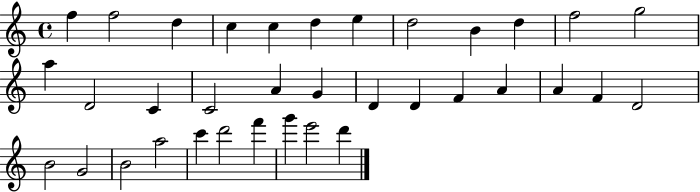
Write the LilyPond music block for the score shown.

{
  \clef treble
  \time 4/4
  \defaultTimeSignature
  \key c \major
  f''4 f''2 d''4 | c''4 c''4 d''4 e''4 | d''2 b'4 d''4 | f''2 g''2 | \break a''4 d'2 c'4 | c'2 a'4 g'4 | d'4 d'4 f'4 a'4 | a'4 f'4 d'2 | \break b'2 g'2 | b'2 a''2 | c'''4 d'''2 f'''4 | g'''4 e'''2 d'''4 | \break \bar "|."
}